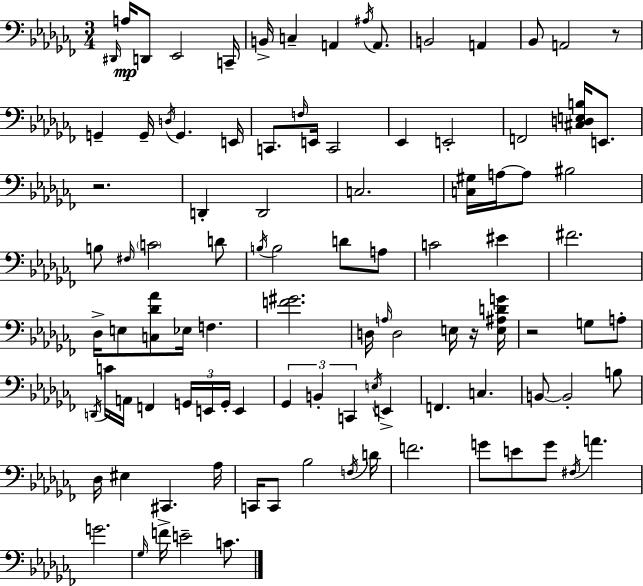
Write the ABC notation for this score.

X:1
T:
M:3/4
L:1/8
K:Abm clef=bass
{^D,,/2} !mp!=A,/2 =D,, E,,4 !tenuto!=C,,/2 | !accent!=B,,/2 !tenuto!=C,2 =A,,2 {/^A,/2} =A,,3/2 | =B,,4 =A,,2 | B,, =A,,4 z |
!tenuto!=G,,2 !tenuto!=G,,/2 {/=D,/2} =G,,3 =E,,/2 | =C,,3/2 {=F,/2} =E,,/2 =C,,4 | E,,2 .=E,,4 | =F,,4 [^C,=D,=E,=B,]/2 =E,,3/2 |
z6 | .=D,,2 =D,,4 | =C,6 | [=C,^G,]/2 =A,/2- =A, ^B,4 |
=B, {^F,/2} =C4 =D | {/=B,/2} =B,4 =D =A, | =C4 ^E2 | ^F6 |
!accent!D,/2 =E, [=C,DA] _E,/2 =F,3 | [=F^G]6 | =D,/2 {=A,/2} =D,4 =E,/2 z/2 [=E,^A,=D=G]/2 | z4 =G, .=A, |
{/=D,,/2} =C/2 =A,,/2 =F,,2 (3=G,,/2 =E,,/2 .=G,,/2 =E,,2 | (3G,,2 .=B,,2 =C,,2 {/=E,/2} !accent!=E,,2 | =F,,3 =C,3 | =B,,- .=B,,4 =B, |
D,/2 ^E,2 ^C,,3 A,/2 | =C,,/2 =C,, B,4 {/=F,/2} =D/2 | =F6 | =G =E =G {/^F,/2} =A3 |
=G6 | {G,/2} !accent!=F/2 !tenuto!=E4 =C3/2 |]